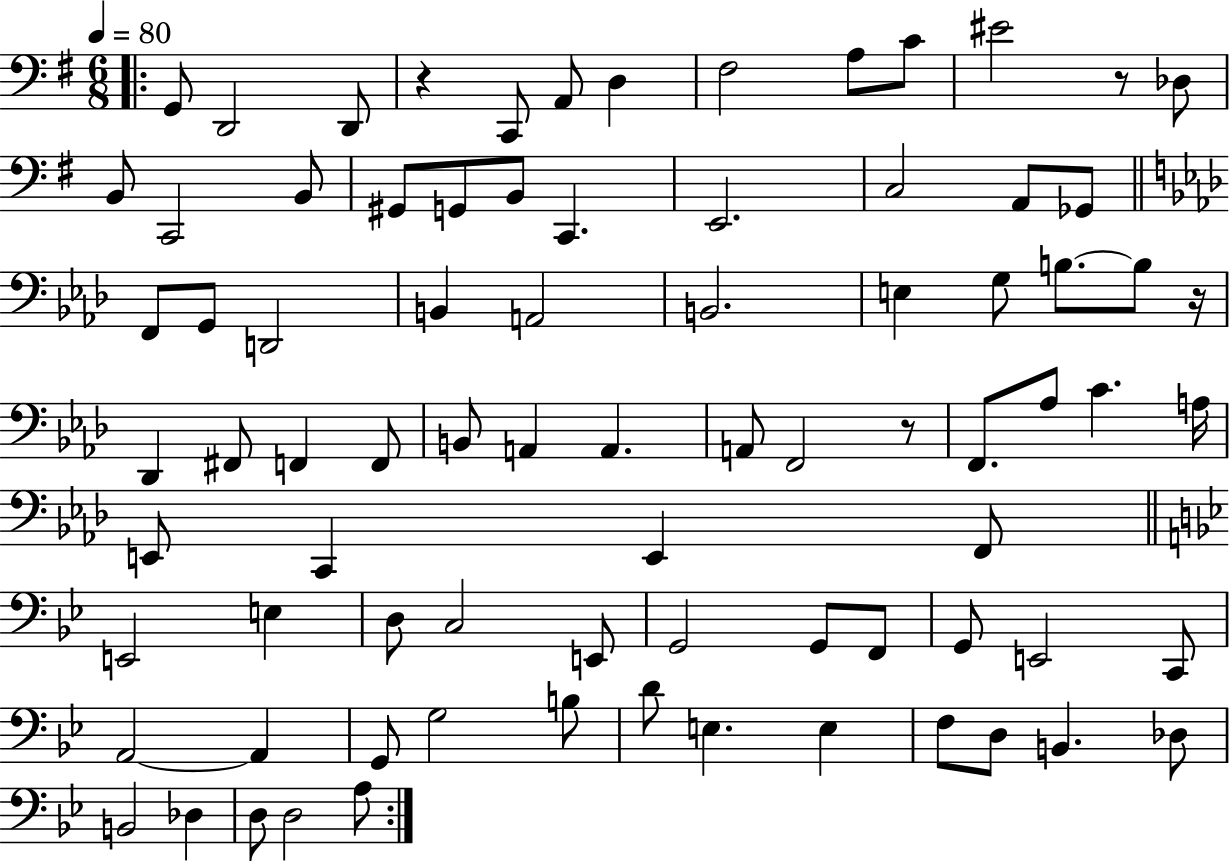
{
  \clef bass
  \numericTimeSignature
  \time 6/8
  \key g \major
  \tempo 4 = 80
  \repeat volta 2 { \bar ".|:" g,8 d,2 d,8 | r4 c,8 a,8 d4 | fis2 a8 c'8 | eis'2 r8 des8 | \break b,8 c,2 b,8 | gis,8 g,8 b,8 c,4. | e,2. | c2 a,8 ges,8 | \break \bar "||" \break \key aes \major f,8 g,8 d,2 | b,4 a,2 | b,2. | e4 g8 b8.~ b8 r16 | \break des,4 fis,8 f,4 f,8 | b,8 a,4 a,4. | a,8 f,2 r8 | f,8. aes8 c'4. a16 | \break e,8 c,4 e,4 f,8 | \bar "||" \break \key bes \major e,2 e4 | d8 c2 e,8 | g,2 g,8 f,8 | g,8 e,2 c,8 | \break a,2~ a,4 | g,8 g2 b8 | d'8 e4. e4 | f8 d8 b,4. des8 | \break b,2 des4 | d8 d2 a8 | }
}